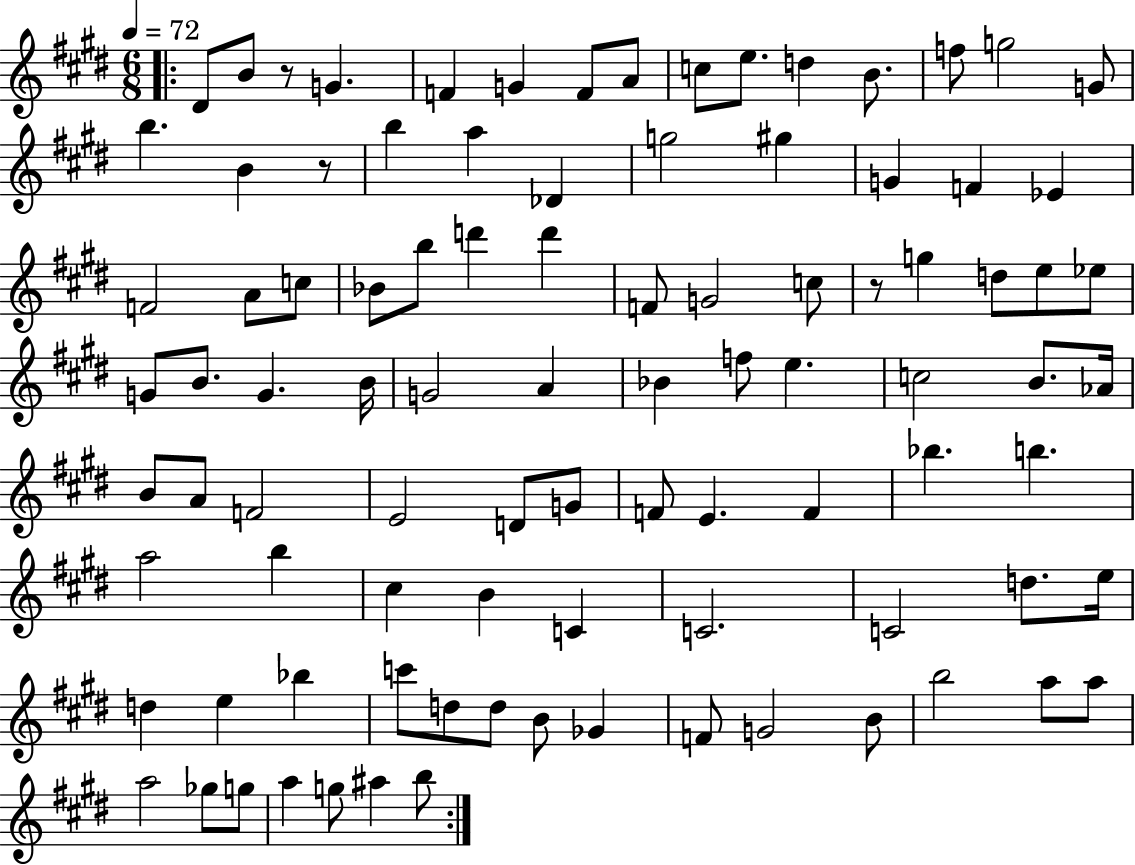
X:1
T:
M:6/8
L:1/8
Q:1/4=72
K:E
|: D B z =G3 | =F2 =G2 =F A | =c e3/2 =d2 B3/2 | =f =g4 =G |
b3 B2 z | b2 a2 _D2 | =g4 ^g2 | =G2 =F2 _E2 |
=F4 A =c | _B =b =d'2 =d'2 | =F =G4 =c | z =g2 =d e _e |
=G B3/2 =G3 B/2 | =G4 A2 | _B2 =f e3 | =c4 B3/2 _A/2 |
B A =F4 | E4 =D =G | =F E3 =F2 | _b3 =b3 |
a4 b2 | c2 B2 =C2 | =C6 | =C4 =d3/2 e/2 |
=d2 e2 _b2 | =c' =d =d B _G2 | =F =G4 B | b4 a a |
a4 _g =g | a2 =g ^a2 b :|